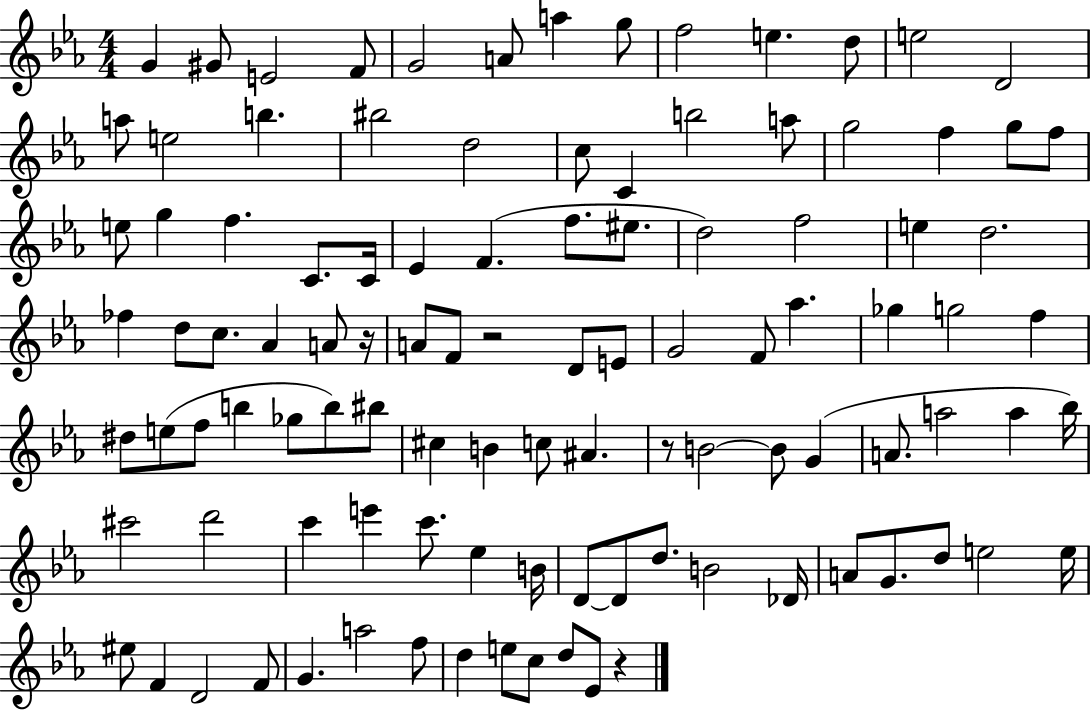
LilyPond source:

{
  \clef treble
  \numericTimeSignature
  \time 4/4
  \key ees \major
  g'4 gis'8 e'2 f'8 | g'2 a'8 a''4 g''8 | f''2 e''4. d''8 | e''2 d'2 | \break a''8 e''2 b''4. | bis''2 d''2 | c''8 c'4 b''2 a''8 | g''2 f''4 g''8 f''8 | \break e''8 g''4 f''4. c'8. c'16 | ees'4 f'4.( f''8. eis''8. | d''2) f''2 | e''4 d''2. | \break fes''4 d''8 c''8. aes'4 a'8 r16 | a'8 f'8 r2 d'8 e'8 | g'2 f'8 aes''4. | ges''4 g''2 f''4 | \break dis''8 e''8( f''8 b''4 ges''8 b''8) bis''8 | cis''4 b'4 c''8 ais'4. | r8 b'2~ b'8 g'4( | a'8. a''2 a''4 bes''16) | \break cis'''2 d'''2 | c'''4 e'''4 c'''8. ees''4 b'16 | d'8~ d'8 d''8. b'2 des'16 | a'8 g'8. d''8 e''2 e''16 | \break eis''8 f'4 d'2 f'8 | g'4. a''2 f''8 | d''4 e''8 c''8 d''8 ees'8 r4 | \bar "|."
}